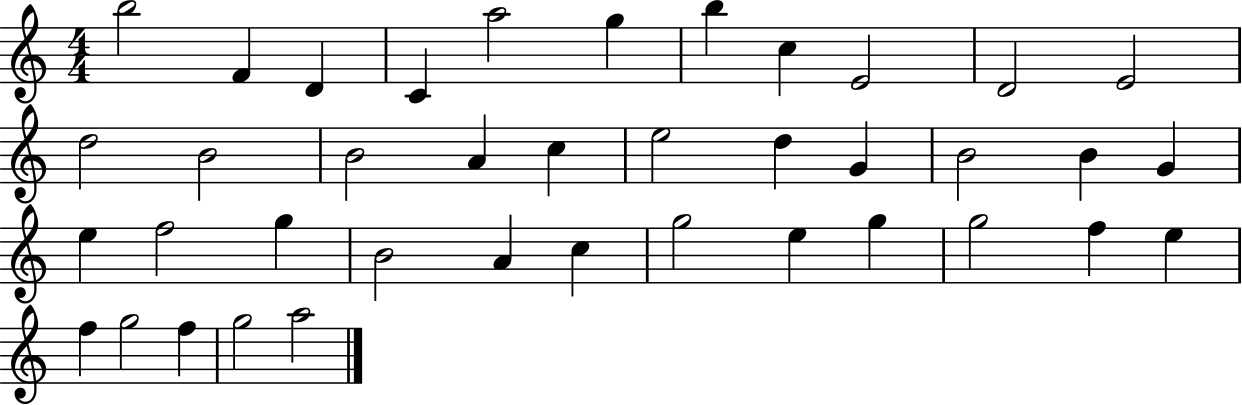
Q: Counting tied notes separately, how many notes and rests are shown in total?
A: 39